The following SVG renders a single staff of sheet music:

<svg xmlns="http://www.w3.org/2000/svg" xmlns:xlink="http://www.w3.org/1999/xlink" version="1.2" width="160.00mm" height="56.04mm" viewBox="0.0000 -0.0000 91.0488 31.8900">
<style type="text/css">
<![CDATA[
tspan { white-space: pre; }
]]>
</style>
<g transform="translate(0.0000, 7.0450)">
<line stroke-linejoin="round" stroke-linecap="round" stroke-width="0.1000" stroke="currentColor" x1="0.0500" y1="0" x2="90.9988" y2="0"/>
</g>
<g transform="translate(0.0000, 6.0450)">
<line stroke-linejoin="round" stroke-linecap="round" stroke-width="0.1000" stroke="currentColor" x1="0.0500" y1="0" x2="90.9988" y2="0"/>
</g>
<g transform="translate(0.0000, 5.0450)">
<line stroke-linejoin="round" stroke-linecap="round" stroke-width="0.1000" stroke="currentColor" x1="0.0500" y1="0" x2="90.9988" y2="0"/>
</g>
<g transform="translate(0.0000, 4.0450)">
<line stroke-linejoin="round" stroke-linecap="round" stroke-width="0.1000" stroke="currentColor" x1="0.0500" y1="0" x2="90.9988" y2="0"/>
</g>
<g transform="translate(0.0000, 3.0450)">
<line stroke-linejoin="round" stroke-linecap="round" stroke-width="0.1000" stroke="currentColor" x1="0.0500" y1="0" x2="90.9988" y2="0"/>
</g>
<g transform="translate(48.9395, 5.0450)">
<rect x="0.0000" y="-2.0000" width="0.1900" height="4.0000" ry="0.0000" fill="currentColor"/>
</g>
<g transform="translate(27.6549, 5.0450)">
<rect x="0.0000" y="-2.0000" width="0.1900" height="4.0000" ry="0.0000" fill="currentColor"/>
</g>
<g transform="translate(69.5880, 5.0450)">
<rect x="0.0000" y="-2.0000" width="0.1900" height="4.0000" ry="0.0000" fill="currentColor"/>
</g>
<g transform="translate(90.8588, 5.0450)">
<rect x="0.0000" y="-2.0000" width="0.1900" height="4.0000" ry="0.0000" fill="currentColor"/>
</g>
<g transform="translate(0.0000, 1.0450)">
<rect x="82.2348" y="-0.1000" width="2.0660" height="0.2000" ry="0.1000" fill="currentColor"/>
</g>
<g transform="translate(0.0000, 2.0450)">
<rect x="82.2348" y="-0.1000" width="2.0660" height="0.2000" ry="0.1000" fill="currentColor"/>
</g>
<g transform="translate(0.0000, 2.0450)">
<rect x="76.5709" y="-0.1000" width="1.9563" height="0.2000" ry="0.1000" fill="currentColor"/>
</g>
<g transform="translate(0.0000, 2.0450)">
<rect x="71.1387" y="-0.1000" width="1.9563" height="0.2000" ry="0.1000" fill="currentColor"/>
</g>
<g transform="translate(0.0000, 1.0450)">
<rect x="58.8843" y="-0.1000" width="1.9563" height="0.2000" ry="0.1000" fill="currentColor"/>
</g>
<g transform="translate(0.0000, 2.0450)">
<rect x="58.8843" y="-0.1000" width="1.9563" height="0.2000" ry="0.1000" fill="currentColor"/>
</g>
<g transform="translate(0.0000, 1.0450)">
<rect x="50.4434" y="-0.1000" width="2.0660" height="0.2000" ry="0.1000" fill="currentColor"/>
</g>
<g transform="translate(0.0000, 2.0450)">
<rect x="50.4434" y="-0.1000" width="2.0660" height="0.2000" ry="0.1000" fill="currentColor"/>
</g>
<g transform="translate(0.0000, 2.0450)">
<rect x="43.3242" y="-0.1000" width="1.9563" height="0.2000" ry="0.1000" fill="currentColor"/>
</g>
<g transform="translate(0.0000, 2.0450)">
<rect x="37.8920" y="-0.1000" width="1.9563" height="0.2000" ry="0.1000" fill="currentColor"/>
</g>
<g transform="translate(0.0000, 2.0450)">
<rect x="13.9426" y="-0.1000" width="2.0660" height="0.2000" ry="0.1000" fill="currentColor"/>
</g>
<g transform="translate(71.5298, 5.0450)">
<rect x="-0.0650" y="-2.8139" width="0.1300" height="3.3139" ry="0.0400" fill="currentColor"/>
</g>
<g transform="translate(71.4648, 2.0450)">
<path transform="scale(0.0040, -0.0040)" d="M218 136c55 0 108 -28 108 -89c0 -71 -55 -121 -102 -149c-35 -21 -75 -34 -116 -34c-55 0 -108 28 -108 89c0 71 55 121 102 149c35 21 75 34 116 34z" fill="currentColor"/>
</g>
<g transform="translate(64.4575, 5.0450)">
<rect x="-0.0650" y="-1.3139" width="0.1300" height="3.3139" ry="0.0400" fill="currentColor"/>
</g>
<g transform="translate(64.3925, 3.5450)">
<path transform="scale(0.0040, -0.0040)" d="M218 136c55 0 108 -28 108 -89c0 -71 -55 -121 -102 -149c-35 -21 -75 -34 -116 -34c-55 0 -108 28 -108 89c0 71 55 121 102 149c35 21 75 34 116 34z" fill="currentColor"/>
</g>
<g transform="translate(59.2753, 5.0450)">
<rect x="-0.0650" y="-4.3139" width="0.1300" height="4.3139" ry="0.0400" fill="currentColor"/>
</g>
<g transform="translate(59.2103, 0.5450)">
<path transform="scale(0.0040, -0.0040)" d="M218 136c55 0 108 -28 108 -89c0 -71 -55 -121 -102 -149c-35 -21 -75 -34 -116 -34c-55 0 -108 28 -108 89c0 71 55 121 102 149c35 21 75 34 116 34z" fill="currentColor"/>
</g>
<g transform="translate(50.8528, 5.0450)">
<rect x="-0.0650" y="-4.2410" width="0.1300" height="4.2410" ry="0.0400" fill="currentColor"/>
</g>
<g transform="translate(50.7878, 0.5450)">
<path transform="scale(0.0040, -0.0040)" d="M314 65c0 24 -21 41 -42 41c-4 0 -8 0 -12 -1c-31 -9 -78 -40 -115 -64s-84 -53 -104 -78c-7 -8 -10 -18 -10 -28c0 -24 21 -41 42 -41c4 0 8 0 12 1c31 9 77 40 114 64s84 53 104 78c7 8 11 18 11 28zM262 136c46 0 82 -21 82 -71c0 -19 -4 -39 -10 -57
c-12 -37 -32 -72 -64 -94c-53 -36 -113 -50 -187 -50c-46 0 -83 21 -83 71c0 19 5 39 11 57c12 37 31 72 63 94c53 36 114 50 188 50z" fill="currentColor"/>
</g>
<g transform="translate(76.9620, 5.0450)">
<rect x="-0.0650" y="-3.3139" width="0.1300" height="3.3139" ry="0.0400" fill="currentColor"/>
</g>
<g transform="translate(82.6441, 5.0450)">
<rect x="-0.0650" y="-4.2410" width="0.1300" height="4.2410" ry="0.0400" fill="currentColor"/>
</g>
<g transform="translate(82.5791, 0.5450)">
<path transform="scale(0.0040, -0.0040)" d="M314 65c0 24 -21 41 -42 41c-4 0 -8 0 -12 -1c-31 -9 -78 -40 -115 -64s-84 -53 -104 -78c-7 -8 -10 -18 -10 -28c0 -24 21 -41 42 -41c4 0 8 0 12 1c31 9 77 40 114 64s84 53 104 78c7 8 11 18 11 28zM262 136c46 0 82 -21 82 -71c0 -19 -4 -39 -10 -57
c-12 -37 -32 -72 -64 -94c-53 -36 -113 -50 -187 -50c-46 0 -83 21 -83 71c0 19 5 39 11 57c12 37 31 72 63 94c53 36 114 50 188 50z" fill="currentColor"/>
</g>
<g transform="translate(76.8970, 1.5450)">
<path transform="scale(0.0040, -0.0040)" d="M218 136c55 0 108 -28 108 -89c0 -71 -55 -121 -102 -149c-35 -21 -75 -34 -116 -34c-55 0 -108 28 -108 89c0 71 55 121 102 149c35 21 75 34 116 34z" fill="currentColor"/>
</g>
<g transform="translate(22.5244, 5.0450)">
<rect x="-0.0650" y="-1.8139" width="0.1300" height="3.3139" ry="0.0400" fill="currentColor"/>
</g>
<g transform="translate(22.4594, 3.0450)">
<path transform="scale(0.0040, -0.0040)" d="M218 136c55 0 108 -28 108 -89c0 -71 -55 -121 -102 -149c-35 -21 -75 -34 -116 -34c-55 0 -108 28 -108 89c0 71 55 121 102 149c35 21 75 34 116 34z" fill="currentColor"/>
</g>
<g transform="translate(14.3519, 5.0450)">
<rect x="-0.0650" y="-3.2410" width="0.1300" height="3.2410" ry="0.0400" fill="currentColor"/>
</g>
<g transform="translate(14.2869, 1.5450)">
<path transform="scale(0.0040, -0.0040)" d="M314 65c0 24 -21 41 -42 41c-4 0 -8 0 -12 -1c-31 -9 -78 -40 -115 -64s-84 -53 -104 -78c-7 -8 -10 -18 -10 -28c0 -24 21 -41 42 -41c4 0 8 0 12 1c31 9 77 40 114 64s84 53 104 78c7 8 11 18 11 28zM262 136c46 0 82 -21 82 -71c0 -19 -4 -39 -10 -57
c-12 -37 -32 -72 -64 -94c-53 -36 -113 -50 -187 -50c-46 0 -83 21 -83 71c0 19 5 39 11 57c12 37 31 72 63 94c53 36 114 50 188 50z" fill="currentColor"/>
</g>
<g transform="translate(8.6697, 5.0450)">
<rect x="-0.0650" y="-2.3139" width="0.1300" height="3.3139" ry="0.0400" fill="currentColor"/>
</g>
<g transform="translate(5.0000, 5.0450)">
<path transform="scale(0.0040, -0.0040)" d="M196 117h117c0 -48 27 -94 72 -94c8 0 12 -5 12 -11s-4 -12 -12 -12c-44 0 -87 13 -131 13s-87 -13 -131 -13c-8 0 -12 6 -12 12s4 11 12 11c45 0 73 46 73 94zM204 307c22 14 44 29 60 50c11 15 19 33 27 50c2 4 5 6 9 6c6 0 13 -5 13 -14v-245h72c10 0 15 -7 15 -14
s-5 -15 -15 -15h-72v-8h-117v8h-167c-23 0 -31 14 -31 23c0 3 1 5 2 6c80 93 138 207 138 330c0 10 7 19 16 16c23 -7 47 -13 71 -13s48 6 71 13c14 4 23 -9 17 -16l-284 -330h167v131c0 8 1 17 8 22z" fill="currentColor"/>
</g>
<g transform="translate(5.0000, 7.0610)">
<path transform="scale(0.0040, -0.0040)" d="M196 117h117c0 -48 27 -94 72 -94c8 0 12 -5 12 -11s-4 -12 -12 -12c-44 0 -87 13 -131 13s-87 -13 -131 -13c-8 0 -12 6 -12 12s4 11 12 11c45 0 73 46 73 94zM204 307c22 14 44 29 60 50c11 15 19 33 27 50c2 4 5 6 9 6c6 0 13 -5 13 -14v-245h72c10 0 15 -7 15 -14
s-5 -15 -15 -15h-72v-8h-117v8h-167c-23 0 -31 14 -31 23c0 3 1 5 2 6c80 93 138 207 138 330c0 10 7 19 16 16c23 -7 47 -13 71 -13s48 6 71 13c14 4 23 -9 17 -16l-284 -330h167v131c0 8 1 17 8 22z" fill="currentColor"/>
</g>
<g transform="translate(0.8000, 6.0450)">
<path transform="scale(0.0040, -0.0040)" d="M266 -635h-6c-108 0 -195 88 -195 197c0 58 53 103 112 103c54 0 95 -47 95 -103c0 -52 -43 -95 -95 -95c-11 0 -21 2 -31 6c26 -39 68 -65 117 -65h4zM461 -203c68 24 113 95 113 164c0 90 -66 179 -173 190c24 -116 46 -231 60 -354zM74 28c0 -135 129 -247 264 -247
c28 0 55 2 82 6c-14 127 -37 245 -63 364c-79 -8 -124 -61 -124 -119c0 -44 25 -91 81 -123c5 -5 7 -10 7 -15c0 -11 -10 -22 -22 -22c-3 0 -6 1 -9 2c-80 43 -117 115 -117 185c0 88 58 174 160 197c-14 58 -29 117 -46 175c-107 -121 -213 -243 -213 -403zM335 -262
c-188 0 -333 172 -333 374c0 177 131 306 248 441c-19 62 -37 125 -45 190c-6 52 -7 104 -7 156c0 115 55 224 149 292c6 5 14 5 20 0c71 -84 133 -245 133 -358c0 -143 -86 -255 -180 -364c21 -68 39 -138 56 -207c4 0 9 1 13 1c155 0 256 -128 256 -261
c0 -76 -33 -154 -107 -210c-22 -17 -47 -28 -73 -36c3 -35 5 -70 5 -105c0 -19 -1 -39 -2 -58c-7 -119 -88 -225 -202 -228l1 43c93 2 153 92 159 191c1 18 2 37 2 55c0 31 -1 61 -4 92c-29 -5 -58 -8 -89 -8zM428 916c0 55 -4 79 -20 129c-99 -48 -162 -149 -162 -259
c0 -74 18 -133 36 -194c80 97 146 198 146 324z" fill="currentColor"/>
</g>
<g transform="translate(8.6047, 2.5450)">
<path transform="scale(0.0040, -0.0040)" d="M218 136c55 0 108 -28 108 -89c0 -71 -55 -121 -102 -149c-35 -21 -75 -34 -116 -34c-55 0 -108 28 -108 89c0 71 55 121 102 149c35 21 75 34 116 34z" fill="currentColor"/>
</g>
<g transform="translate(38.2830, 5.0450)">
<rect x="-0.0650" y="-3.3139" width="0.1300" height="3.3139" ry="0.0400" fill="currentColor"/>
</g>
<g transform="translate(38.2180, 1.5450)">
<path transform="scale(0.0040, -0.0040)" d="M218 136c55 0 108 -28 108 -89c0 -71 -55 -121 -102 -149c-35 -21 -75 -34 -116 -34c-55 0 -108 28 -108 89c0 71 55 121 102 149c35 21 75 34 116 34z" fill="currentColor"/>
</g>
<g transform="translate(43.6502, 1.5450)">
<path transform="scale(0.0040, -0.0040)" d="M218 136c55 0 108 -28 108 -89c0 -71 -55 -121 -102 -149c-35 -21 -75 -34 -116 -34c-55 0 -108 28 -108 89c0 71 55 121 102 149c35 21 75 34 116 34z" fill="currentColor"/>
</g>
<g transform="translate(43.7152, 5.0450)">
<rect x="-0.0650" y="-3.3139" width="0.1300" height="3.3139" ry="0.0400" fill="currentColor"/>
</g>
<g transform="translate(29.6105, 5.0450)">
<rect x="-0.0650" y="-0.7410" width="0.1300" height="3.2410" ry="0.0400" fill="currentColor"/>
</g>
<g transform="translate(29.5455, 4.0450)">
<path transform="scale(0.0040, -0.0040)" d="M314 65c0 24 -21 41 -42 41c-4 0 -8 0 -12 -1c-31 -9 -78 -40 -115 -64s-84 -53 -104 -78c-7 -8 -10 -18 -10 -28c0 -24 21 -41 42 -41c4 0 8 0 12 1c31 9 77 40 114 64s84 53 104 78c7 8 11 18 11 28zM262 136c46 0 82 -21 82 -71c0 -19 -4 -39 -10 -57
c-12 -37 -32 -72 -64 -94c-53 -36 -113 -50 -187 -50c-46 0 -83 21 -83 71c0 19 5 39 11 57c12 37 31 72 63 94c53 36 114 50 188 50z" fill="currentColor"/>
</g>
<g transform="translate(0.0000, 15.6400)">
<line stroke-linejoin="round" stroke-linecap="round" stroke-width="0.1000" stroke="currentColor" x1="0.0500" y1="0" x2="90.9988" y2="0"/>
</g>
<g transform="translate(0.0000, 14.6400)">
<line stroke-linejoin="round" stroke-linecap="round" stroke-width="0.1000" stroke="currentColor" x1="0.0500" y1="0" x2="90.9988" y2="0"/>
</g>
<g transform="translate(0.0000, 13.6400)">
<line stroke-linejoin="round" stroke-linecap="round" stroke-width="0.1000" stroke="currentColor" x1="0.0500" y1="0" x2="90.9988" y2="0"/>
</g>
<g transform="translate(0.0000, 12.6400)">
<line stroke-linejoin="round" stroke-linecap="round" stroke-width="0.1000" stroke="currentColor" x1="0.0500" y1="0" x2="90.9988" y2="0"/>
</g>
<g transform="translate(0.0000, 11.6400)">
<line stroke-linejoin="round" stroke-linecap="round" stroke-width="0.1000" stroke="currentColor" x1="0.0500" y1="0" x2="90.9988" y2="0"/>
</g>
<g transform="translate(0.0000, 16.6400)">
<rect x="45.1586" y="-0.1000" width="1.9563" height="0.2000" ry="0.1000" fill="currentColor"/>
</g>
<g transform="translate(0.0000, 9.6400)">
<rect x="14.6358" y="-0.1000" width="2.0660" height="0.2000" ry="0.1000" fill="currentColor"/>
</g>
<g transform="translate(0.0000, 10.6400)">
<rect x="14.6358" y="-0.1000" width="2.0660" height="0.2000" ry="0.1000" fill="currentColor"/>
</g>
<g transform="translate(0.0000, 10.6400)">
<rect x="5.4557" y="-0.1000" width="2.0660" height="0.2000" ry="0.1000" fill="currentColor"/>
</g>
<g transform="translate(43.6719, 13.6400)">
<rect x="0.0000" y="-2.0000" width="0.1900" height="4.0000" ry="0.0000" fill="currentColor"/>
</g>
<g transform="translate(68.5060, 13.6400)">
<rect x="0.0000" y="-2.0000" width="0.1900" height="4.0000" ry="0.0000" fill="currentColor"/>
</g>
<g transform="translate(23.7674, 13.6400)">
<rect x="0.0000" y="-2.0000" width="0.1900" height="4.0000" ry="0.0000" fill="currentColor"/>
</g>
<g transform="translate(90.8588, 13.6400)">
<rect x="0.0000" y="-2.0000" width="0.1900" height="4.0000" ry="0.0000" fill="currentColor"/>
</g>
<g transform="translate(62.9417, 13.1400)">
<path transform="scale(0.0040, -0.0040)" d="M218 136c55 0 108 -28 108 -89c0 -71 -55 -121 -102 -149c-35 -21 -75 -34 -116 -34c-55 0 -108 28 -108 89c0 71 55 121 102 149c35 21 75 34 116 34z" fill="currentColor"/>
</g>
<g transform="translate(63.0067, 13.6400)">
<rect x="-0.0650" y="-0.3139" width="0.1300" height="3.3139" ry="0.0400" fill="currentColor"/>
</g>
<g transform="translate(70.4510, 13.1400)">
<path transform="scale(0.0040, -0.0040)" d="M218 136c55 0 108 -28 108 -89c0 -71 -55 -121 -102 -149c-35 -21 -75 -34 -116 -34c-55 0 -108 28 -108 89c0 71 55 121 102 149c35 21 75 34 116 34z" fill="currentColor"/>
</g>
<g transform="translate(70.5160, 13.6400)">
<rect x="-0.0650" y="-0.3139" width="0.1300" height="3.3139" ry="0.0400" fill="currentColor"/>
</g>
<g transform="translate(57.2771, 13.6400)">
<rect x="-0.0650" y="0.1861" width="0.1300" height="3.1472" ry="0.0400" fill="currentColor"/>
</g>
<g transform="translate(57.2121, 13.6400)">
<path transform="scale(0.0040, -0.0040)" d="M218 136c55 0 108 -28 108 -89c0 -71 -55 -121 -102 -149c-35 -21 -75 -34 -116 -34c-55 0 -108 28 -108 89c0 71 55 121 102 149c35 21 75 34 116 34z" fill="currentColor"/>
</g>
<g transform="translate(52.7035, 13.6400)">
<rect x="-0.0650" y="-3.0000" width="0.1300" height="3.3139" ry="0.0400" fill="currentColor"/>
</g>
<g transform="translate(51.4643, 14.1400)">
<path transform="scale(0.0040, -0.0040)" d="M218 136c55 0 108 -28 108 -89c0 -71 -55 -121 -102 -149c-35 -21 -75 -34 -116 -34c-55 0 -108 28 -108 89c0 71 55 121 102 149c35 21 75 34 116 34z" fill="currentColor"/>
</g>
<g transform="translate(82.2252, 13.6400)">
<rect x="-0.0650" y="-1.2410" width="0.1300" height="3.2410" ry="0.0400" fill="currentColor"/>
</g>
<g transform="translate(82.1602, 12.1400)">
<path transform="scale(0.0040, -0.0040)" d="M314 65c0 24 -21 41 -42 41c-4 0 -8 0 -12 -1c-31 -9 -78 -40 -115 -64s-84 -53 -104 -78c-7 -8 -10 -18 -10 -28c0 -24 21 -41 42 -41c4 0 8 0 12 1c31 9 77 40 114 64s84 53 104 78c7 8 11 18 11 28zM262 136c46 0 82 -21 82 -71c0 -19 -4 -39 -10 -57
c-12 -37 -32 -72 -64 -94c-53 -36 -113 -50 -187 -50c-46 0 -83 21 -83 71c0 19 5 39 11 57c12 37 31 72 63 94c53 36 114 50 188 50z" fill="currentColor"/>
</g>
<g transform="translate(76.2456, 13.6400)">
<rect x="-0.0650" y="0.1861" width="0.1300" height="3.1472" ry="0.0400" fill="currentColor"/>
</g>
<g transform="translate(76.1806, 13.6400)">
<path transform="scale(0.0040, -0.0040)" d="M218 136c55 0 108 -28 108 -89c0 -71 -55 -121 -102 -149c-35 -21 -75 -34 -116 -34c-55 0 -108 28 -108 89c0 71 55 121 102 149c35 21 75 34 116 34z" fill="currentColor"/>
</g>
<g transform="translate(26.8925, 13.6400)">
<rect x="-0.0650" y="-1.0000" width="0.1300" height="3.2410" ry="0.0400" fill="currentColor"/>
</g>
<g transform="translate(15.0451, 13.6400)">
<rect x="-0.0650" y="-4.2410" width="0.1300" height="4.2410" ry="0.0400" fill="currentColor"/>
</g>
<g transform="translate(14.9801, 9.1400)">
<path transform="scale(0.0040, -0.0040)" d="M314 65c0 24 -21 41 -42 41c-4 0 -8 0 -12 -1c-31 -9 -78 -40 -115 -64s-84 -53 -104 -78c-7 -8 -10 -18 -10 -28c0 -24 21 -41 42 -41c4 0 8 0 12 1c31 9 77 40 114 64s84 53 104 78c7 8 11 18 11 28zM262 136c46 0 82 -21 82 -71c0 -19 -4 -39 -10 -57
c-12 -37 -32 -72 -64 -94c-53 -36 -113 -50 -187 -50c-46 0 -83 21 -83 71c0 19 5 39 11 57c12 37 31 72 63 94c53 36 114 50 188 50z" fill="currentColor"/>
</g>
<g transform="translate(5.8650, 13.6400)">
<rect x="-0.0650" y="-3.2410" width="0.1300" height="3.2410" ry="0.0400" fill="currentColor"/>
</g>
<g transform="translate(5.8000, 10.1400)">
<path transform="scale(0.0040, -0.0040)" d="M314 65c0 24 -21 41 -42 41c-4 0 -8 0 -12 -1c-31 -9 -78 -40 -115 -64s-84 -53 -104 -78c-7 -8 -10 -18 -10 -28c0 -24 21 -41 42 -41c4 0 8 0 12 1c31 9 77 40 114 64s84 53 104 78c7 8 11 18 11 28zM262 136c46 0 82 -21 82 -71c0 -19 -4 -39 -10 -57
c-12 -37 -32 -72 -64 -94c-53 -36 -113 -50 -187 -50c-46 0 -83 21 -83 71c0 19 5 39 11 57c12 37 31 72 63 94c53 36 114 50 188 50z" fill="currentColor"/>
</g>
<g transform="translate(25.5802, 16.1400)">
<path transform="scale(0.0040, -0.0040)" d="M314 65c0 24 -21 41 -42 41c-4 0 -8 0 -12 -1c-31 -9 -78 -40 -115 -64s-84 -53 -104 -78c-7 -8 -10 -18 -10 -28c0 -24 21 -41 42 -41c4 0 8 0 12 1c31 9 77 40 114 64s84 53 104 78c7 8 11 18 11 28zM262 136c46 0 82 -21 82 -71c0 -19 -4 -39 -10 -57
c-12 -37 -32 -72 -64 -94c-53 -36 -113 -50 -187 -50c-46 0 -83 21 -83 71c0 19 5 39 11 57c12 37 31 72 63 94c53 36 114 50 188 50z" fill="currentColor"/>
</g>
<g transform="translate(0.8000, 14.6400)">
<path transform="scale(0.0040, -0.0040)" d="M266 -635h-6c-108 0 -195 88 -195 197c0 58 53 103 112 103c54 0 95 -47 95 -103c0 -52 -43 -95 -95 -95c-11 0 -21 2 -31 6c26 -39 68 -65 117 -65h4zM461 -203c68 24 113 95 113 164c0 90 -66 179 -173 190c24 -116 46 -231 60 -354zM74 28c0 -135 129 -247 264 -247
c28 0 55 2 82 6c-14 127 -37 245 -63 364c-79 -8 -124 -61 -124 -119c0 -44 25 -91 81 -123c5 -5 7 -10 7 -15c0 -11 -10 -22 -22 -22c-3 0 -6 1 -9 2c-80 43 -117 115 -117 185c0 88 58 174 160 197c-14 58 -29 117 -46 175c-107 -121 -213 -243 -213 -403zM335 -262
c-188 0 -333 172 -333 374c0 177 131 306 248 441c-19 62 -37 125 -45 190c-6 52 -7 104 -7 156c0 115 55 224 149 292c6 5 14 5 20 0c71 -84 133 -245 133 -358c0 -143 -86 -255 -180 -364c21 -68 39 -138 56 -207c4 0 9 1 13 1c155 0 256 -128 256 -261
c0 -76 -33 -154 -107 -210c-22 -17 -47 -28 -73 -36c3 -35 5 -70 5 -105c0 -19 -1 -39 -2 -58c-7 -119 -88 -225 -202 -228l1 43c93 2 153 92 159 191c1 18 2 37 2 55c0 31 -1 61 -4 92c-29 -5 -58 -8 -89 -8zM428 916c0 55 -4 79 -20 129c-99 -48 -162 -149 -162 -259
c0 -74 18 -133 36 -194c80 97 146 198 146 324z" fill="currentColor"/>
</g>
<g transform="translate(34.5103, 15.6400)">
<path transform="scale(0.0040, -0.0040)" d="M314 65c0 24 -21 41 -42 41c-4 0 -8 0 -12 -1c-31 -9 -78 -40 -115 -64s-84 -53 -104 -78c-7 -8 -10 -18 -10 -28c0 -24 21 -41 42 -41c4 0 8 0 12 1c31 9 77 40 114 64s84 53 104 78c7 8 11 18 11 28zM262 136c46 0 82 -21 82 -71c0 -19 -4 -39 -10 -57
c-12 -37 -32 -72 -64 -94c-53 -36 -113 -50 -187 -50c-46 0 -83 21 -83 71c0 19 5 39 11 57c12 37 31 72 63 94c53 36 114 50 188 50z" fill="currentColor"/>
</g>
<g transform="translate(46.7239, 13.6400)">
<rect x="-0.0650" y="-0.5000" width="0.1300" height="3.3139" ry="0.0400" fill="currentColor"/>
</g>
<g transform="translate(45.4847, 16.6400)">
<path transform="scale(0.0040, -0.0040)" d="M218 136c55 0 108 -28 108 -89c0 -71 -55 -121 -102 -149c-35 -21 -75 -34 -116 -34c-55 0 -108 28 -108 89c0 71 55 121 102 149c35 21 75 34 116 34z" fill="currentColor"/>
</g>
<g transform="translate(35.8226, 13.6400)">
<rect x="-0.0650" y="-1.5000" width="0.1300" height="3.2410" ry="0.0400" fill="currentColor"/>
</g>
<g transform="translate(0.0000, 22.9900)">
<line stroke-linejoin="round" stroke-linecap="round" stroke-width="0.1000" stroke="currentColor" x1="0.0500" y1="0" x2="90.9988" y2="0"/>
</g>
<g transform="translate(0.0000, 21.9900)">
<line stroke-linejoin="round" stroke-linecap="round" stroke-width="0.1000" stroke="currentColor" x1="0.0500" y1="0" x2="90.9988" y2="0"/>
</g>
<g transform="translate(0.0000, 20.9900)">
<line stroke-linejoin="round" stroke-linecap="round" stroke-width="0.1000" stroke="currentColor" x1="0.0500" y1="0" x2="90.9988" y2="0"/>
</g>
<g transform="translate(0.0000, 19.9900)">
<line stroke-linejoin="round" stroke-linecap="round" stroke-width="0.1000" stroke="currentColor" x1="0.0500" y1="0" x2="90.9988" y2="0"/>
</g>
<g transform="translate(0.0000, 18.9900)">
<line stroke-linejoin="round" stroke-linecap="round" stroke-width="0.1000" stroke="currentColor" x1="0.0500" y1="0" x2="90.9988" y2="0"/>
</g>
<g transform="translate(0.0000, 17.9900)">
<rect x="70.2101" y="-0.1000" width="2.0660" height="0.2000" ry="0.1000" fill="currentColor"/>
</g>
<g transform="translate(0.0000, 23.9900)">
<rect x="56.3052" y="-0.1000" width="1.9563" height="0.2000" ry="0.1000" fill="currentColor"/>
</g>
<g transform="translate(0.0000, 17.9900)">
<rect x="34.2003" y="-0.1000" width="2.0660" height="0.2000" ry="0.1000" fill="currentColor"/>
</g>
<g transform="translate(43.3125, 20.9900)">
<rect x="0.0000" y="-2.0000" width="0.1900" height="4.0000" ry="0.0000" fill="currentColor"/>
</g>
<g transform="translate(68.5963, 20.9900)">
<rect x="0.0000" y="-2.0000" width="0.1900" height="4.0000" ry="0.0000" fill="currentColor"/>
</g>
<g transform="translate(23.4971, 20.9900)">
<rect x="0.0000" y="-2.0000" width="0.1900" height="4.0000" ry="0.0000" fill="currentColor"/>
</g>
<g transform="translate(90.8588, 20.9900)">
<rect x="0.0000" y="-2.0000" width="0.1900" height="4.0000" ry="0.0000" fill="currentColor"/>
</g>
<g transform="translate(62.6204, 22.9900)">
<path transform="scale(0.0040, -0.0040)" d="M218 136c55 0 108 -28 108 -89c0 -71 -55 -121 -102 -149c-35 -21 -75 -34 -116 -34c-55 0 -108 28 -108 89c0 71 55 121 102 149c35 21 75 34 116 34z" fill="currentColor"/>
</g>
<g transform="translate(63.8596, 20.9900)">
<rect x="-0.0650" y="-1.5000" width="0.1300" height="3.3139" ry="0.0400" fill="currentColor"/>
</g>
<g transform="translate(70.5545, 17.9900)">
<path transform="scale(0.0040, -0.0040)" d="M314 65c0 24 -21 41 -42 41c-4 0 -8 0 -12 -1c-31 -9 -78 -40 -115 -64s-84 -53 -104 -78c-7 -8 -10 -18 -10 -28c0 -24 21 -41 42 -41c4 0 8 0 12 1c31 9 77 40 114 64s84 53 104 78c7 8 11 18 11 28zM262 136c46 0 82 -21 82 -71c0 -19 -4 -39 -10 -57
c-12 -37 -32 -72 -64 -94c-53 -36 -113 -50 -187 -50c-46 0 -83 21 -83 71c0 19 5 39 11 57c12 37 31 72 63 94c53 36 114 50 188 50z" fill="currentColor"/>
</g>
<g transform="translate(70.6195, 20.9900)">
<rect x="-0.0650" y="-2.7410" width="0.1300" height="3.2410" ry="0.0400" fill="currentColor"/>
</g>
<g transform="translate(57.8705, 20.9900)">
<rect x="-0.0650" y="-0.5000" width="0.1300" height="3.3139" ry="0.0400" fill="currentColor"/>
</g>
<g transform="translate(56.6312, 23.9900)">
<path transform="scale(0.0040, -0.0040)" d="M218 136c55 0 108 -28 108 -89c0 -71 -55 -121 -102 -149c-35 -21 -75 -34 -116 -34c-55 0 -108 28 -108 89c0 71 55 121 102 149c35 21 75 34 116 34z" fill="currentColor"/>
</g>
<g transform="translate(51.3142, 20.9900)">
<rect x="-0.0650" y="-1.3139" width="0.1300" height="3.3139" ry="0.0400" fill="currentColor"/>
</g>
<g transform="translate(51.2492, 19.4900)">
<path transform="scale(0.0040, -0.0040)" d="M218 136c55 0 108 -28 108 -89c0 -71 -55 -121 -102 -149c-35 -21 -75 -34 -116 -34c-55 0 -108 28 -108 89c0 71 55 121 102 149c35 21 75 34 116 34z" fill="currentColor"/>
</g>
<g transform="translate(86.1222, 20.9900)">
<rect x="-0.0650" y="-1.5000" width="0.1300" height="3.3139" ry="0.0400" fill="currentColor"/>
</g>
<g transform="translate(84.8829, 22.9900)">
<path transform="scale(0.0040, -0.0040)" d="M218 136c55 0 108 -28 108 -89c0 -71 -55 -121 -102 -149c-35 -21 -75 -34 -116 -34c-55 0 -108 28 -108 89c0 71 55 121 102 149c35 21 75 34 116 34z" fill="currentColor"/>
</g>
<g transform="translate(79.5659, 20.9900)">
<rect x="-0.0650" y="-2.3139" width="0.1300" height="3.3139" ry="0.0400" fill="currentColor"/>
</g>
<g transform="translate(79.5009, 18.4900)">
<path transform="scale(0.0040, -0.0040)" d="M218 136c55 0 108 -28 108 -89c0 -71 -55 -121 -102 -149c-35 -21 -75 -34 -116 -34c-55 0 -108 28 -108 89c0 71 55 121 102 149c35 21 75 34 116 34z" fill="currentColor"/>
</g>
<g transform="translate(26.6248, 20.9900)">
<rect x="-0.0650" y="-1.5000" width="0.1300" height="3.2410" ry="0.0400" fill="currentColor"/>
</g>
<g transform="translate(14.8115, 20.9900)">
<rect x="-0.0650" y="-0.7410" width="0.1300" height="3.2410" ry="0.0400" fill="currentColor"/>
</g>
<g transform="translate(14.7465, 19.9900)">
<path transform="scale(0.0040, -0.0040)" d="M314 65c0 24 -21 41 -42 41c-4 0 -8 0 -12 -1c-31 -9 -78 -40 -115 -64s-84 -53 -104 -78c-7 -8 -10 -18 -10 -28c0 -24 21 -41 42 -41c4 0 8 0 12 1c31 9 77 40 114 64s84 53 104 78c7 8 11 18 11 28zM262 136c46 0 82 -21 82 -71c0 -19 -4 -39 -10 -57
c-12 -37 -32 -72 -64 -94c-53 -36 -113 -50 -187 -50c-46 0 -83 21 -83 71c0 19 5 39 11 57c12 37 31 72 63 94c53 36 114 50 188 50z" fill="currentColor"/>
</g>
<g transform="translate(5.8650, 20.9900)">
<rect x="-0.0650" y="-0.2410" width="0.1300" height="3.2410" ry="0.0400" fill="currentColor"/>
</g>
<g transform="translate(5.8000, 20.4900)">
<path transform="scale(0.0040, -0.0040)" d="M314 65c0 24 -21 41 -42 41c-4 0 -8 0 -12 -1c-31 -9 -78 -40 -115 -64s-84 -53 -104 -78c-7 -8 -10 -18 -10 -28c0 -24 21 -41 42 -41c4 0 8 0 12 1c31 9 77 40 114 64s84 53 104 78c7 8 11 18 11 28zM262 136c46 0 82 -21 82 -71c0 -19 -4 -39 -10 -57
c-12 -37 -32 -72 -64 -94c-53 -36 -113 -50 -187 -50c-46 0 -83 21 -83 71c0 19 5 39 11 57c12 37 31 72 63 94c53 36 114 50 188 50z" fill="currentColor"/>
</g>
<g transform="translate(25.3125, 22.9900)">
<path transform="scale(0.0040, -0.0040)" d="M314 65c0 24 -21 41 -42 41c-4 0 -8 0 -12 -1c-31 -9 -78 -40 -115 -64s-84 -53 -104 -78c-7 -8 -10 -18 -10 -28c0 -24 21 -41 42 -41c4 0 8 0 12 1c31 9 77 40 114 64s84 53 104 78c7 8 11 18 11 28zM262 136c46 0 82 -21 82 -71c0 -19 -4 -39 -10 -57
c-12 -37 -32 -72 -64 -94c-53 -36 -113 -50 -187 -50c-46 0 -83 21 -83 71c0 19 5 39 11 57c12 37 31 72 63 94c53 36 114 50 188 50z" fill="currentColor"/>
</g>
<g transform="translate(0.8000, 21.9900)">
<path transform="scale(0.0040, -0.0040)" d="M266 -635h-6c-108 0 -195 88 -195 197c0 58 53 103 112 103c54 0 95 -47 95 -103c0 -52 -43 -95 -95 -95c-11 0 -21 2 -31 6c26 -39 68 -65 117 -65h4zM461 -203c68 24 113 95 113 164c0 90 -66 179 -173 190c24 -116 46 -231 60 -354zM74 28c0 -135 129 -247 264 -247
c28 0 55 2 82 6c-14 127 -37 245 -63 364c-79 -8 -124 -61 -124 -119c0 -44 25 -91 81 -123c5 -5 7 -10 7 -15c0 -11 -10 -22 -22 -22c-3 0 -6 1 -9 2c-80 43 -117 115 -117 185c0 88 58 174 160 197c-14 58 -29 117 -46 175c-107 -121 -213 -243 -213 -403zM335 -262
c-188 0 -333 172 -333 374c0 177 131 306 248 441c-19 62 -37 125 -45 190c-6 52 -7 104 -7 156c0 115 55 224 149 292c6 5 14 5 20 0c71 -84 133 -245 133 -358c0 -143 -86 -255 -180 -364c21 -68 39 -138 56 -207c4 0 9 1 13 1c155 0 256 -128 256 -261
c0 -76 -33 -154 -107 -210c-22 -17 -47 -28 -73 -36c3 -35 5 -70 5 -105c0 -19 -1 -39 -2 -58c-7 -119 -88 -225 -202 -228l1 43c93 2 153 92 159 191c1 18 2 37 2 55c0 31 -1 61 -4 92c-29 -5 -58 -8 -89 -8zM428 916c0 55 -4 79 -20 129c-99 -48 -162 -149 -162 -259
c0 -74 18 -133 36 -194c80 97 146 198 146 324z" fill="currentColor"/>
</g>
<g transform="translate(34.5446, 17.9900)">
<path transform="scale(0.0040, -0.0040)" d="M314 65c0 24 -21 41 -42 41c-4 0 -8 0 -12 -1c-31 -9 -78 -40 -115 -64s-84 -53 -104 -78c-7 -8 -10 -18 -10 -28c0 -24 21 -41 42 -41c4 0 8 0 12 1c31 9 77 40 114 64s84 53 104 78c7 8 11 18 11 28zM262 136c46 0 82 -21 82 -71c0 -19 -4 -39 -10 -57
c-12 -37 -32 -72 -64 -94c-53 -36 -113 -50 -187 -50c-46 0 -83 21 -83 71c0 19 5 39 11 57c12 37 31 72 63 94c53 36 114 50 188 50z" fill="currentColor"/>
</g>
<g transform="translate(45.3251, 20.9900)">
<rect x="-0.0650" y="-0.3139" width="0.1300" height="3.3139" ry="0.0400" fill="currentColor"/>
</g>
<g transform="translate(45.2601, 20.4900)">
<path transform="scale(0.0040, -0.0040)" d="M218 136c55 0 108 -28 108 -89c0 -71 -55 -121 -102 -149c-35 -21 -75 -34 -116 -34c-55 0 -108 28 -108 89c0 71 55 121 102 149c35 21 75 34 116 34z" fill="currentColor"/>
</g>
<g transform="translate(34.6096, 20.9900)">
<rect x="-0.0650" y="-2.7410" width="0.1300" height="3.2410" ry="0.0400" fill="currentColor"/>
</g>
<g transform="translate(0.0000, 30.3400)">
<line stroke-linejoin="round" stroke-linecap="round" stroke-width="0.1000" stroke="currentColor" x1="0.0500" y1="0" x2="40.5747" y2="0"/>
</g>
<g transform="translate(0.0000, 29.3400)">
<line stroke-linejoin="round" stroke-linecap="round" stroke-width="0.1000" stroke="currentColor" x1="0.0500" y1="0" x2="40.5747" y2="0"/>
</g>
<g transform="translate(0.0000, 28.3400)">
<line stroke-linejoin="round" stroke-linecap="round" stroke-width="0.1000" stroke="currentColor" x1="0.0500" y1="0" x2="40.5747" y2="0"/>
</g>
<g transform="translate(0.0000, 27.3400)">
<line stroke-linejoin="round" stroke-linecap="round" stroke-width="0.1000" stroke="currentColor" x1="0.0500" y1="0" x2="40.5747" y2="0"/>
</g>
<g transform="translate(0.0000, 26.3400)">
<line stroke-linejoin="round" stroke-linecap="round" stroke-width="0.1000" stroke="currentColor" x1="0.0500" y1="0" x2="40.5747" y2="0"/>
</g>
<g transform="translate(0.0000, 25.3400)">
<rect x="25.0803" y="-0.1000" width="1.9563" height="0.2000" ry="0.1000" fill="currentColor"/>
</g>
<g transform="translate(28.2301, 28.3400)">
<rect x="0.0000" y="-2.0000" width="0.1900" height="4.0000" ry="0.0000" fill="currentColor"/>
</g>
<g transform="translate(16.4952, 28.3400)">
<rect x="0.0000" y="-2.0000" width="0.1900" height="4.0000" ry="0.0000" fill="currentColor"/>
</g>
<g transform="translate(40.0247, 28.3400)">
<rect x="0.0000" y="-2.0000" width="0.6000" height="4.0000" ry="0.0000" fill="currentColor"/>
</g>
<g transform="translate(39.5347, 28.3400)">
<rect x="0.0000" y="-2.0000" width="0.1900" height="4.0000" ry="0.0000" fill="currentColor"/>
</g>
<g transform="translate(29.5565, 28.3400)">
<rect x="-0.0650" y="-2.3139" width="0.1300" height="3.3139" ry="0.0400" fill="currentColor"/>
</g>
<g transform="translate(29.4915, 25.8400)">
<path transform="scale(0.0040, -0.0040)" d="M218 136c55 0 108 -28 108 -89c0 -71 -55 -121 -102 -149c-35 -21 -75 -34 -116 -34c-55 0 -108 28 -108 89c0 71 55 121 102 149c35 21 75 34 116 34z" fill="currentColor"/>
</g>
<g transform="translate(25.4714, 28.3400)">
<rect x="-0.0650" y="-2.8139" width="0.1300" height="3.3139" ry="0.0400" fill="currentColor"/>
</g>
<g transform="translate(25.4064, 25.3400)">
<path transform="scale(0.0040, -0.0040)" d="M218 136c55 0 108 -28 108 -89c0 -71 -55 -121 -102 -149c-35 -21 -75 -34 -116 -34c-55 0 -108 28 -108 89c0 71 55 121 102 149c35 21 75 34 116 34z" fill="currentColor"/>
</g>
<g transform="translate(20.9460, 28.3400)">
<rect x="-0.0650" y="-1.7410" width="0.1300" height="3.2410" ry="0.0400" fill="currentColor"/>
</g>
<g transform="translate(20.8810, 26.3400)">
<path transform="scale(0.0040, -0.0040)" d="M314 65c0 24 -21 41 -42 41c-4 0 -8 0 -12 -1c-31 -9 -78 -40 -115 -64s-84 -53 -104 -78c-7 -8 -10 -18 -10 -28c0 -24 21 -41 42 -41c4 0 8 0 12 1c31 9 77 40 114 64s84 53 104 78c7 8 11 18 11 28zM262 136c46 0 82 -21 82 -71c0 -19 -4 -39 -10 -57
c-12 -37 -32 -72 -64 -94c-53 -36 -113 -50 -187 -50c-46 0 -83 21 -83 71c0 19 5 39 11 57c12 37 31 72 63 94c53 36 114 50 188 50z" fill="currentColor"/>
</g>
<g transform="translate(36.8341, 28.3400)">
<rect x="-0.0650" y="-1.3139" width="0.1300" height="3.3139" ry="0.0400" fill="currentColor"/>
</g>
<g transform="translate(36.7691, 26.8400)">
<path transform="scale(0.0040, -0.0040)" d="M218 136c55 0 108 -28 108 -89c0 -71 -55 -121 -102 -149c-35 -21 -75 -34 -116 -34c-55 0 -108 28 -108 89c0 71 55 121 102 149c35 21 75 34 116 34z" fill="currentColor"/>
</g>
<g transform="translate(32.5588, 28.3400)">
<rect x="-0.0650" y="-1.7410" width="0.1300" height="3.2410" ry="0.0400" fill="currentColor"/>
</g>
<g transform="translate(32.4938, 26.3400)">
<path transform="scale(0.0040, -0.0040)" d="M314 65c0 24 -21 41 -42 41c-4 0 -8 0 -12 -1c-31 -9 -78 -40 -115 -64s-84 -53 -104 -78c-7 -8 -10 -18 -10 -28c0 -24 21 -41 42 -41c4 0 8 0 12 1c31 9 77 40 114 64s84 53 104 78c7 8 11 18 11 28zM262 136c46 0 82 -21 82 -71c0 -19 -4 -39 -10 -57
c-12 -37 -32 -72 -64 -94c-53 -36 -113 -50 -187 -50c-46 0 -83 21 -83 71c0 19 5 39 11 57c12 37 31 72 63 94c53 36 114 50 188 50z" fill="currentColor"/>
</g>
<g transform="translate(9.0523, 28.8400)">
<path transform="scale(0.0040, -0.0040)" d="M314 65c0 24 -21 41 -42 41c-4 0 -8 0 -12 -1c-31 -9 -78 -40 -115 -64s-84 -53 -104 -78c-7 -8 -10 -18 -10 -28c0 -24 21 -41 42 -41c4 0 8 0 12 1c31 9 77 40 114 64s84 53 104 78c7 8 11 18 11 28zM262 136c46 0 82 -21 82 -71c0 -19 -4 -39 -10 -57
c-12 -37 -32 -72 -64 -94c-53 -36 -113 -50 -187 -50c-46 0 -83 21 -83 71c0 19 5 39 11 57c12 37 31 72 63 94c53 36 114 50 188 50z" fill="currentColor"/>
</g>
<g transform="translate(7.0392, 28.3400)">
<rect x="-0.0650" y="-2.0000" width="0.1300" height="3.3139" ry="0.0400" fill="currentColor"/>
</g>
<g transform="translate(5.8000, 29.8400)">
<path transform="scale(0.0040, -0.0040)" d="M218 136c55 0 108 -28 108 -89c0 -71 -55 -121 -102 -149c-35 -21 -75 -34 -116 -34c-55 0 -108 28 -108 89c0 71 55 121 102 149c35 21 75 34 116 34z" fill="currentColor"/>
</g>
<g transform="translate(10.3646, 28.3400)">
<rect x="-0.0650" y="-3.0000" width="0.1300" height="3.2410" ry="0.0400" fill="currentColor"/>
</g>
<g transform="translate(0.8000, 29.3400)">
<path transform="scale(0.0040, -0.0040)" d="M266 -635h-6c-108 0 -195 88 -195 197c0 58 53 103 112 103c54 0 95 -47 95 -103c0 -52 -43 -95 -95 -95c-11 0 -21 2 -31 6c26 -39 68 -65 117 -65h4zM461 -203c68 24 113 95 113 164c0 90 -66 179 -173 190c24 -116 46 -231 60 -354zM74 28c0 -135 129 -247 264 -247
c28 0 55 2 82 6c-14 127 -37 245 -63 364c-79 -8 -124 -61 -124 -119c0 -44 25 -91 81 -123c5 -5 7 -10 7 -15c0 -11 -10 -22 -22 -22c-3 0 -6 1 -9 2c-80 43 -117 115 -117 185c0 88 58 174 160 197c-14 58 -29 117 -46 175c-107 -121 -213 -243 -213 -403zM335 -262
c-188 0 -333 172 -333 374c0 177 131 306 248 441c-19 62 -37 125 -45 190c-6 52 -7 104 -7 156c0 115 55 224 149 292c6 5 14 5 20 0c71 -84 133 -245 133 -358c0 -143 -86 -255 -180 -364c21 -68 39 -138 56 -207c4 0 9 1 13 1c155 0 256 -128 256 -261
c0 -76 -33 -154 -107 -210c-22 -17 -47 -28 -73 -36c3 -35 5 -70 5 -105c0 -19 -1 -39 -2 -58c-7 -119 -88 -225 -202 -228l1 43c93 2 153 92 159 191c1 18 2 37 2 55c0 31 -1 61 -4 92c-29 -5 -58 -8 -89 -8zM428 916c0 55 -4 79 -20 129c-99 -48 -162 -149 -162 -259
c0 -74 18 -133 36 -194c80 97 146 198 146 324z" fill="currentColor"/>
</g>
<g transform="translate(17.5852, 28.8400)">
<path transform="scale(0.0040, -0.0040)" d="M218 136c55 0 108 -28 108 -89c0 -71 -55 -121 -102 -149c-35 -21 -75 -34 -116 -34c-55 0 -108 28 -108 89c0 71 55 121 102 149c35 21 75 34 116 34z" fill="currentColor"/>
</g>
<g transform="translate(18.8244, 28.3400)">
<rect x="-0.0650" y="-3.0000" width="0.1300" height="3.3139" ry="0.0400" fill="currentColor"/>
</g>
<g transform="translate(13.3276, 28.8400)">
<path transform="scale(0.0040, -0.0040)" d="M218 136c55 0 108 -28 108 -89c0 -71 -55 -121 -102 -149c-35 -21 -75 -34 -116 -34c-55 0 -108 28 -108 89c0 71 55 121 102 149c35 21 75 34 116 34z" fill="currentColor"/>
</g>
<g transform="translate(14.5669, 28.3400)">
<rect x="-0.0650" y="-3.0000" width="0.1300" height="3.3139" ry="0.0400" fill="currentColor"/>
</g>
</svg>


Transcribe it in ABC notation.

X:1
T:
M:4/4
L:1/8
K:C
g2 b4 f2 | d4 b2 b2 | d'4 d'2 e2 | a2 b2 d'4 |
b4 d'4 | D4 E4 | C2 A2 B2 c2 | c2 B2 e4 |
c4 d4 | E4 a4 | c2 e2 C2 E2 | a4 g2 E2 |
F2 A4 A2 | A2 f4 a2 | g2 f4 e2 |]